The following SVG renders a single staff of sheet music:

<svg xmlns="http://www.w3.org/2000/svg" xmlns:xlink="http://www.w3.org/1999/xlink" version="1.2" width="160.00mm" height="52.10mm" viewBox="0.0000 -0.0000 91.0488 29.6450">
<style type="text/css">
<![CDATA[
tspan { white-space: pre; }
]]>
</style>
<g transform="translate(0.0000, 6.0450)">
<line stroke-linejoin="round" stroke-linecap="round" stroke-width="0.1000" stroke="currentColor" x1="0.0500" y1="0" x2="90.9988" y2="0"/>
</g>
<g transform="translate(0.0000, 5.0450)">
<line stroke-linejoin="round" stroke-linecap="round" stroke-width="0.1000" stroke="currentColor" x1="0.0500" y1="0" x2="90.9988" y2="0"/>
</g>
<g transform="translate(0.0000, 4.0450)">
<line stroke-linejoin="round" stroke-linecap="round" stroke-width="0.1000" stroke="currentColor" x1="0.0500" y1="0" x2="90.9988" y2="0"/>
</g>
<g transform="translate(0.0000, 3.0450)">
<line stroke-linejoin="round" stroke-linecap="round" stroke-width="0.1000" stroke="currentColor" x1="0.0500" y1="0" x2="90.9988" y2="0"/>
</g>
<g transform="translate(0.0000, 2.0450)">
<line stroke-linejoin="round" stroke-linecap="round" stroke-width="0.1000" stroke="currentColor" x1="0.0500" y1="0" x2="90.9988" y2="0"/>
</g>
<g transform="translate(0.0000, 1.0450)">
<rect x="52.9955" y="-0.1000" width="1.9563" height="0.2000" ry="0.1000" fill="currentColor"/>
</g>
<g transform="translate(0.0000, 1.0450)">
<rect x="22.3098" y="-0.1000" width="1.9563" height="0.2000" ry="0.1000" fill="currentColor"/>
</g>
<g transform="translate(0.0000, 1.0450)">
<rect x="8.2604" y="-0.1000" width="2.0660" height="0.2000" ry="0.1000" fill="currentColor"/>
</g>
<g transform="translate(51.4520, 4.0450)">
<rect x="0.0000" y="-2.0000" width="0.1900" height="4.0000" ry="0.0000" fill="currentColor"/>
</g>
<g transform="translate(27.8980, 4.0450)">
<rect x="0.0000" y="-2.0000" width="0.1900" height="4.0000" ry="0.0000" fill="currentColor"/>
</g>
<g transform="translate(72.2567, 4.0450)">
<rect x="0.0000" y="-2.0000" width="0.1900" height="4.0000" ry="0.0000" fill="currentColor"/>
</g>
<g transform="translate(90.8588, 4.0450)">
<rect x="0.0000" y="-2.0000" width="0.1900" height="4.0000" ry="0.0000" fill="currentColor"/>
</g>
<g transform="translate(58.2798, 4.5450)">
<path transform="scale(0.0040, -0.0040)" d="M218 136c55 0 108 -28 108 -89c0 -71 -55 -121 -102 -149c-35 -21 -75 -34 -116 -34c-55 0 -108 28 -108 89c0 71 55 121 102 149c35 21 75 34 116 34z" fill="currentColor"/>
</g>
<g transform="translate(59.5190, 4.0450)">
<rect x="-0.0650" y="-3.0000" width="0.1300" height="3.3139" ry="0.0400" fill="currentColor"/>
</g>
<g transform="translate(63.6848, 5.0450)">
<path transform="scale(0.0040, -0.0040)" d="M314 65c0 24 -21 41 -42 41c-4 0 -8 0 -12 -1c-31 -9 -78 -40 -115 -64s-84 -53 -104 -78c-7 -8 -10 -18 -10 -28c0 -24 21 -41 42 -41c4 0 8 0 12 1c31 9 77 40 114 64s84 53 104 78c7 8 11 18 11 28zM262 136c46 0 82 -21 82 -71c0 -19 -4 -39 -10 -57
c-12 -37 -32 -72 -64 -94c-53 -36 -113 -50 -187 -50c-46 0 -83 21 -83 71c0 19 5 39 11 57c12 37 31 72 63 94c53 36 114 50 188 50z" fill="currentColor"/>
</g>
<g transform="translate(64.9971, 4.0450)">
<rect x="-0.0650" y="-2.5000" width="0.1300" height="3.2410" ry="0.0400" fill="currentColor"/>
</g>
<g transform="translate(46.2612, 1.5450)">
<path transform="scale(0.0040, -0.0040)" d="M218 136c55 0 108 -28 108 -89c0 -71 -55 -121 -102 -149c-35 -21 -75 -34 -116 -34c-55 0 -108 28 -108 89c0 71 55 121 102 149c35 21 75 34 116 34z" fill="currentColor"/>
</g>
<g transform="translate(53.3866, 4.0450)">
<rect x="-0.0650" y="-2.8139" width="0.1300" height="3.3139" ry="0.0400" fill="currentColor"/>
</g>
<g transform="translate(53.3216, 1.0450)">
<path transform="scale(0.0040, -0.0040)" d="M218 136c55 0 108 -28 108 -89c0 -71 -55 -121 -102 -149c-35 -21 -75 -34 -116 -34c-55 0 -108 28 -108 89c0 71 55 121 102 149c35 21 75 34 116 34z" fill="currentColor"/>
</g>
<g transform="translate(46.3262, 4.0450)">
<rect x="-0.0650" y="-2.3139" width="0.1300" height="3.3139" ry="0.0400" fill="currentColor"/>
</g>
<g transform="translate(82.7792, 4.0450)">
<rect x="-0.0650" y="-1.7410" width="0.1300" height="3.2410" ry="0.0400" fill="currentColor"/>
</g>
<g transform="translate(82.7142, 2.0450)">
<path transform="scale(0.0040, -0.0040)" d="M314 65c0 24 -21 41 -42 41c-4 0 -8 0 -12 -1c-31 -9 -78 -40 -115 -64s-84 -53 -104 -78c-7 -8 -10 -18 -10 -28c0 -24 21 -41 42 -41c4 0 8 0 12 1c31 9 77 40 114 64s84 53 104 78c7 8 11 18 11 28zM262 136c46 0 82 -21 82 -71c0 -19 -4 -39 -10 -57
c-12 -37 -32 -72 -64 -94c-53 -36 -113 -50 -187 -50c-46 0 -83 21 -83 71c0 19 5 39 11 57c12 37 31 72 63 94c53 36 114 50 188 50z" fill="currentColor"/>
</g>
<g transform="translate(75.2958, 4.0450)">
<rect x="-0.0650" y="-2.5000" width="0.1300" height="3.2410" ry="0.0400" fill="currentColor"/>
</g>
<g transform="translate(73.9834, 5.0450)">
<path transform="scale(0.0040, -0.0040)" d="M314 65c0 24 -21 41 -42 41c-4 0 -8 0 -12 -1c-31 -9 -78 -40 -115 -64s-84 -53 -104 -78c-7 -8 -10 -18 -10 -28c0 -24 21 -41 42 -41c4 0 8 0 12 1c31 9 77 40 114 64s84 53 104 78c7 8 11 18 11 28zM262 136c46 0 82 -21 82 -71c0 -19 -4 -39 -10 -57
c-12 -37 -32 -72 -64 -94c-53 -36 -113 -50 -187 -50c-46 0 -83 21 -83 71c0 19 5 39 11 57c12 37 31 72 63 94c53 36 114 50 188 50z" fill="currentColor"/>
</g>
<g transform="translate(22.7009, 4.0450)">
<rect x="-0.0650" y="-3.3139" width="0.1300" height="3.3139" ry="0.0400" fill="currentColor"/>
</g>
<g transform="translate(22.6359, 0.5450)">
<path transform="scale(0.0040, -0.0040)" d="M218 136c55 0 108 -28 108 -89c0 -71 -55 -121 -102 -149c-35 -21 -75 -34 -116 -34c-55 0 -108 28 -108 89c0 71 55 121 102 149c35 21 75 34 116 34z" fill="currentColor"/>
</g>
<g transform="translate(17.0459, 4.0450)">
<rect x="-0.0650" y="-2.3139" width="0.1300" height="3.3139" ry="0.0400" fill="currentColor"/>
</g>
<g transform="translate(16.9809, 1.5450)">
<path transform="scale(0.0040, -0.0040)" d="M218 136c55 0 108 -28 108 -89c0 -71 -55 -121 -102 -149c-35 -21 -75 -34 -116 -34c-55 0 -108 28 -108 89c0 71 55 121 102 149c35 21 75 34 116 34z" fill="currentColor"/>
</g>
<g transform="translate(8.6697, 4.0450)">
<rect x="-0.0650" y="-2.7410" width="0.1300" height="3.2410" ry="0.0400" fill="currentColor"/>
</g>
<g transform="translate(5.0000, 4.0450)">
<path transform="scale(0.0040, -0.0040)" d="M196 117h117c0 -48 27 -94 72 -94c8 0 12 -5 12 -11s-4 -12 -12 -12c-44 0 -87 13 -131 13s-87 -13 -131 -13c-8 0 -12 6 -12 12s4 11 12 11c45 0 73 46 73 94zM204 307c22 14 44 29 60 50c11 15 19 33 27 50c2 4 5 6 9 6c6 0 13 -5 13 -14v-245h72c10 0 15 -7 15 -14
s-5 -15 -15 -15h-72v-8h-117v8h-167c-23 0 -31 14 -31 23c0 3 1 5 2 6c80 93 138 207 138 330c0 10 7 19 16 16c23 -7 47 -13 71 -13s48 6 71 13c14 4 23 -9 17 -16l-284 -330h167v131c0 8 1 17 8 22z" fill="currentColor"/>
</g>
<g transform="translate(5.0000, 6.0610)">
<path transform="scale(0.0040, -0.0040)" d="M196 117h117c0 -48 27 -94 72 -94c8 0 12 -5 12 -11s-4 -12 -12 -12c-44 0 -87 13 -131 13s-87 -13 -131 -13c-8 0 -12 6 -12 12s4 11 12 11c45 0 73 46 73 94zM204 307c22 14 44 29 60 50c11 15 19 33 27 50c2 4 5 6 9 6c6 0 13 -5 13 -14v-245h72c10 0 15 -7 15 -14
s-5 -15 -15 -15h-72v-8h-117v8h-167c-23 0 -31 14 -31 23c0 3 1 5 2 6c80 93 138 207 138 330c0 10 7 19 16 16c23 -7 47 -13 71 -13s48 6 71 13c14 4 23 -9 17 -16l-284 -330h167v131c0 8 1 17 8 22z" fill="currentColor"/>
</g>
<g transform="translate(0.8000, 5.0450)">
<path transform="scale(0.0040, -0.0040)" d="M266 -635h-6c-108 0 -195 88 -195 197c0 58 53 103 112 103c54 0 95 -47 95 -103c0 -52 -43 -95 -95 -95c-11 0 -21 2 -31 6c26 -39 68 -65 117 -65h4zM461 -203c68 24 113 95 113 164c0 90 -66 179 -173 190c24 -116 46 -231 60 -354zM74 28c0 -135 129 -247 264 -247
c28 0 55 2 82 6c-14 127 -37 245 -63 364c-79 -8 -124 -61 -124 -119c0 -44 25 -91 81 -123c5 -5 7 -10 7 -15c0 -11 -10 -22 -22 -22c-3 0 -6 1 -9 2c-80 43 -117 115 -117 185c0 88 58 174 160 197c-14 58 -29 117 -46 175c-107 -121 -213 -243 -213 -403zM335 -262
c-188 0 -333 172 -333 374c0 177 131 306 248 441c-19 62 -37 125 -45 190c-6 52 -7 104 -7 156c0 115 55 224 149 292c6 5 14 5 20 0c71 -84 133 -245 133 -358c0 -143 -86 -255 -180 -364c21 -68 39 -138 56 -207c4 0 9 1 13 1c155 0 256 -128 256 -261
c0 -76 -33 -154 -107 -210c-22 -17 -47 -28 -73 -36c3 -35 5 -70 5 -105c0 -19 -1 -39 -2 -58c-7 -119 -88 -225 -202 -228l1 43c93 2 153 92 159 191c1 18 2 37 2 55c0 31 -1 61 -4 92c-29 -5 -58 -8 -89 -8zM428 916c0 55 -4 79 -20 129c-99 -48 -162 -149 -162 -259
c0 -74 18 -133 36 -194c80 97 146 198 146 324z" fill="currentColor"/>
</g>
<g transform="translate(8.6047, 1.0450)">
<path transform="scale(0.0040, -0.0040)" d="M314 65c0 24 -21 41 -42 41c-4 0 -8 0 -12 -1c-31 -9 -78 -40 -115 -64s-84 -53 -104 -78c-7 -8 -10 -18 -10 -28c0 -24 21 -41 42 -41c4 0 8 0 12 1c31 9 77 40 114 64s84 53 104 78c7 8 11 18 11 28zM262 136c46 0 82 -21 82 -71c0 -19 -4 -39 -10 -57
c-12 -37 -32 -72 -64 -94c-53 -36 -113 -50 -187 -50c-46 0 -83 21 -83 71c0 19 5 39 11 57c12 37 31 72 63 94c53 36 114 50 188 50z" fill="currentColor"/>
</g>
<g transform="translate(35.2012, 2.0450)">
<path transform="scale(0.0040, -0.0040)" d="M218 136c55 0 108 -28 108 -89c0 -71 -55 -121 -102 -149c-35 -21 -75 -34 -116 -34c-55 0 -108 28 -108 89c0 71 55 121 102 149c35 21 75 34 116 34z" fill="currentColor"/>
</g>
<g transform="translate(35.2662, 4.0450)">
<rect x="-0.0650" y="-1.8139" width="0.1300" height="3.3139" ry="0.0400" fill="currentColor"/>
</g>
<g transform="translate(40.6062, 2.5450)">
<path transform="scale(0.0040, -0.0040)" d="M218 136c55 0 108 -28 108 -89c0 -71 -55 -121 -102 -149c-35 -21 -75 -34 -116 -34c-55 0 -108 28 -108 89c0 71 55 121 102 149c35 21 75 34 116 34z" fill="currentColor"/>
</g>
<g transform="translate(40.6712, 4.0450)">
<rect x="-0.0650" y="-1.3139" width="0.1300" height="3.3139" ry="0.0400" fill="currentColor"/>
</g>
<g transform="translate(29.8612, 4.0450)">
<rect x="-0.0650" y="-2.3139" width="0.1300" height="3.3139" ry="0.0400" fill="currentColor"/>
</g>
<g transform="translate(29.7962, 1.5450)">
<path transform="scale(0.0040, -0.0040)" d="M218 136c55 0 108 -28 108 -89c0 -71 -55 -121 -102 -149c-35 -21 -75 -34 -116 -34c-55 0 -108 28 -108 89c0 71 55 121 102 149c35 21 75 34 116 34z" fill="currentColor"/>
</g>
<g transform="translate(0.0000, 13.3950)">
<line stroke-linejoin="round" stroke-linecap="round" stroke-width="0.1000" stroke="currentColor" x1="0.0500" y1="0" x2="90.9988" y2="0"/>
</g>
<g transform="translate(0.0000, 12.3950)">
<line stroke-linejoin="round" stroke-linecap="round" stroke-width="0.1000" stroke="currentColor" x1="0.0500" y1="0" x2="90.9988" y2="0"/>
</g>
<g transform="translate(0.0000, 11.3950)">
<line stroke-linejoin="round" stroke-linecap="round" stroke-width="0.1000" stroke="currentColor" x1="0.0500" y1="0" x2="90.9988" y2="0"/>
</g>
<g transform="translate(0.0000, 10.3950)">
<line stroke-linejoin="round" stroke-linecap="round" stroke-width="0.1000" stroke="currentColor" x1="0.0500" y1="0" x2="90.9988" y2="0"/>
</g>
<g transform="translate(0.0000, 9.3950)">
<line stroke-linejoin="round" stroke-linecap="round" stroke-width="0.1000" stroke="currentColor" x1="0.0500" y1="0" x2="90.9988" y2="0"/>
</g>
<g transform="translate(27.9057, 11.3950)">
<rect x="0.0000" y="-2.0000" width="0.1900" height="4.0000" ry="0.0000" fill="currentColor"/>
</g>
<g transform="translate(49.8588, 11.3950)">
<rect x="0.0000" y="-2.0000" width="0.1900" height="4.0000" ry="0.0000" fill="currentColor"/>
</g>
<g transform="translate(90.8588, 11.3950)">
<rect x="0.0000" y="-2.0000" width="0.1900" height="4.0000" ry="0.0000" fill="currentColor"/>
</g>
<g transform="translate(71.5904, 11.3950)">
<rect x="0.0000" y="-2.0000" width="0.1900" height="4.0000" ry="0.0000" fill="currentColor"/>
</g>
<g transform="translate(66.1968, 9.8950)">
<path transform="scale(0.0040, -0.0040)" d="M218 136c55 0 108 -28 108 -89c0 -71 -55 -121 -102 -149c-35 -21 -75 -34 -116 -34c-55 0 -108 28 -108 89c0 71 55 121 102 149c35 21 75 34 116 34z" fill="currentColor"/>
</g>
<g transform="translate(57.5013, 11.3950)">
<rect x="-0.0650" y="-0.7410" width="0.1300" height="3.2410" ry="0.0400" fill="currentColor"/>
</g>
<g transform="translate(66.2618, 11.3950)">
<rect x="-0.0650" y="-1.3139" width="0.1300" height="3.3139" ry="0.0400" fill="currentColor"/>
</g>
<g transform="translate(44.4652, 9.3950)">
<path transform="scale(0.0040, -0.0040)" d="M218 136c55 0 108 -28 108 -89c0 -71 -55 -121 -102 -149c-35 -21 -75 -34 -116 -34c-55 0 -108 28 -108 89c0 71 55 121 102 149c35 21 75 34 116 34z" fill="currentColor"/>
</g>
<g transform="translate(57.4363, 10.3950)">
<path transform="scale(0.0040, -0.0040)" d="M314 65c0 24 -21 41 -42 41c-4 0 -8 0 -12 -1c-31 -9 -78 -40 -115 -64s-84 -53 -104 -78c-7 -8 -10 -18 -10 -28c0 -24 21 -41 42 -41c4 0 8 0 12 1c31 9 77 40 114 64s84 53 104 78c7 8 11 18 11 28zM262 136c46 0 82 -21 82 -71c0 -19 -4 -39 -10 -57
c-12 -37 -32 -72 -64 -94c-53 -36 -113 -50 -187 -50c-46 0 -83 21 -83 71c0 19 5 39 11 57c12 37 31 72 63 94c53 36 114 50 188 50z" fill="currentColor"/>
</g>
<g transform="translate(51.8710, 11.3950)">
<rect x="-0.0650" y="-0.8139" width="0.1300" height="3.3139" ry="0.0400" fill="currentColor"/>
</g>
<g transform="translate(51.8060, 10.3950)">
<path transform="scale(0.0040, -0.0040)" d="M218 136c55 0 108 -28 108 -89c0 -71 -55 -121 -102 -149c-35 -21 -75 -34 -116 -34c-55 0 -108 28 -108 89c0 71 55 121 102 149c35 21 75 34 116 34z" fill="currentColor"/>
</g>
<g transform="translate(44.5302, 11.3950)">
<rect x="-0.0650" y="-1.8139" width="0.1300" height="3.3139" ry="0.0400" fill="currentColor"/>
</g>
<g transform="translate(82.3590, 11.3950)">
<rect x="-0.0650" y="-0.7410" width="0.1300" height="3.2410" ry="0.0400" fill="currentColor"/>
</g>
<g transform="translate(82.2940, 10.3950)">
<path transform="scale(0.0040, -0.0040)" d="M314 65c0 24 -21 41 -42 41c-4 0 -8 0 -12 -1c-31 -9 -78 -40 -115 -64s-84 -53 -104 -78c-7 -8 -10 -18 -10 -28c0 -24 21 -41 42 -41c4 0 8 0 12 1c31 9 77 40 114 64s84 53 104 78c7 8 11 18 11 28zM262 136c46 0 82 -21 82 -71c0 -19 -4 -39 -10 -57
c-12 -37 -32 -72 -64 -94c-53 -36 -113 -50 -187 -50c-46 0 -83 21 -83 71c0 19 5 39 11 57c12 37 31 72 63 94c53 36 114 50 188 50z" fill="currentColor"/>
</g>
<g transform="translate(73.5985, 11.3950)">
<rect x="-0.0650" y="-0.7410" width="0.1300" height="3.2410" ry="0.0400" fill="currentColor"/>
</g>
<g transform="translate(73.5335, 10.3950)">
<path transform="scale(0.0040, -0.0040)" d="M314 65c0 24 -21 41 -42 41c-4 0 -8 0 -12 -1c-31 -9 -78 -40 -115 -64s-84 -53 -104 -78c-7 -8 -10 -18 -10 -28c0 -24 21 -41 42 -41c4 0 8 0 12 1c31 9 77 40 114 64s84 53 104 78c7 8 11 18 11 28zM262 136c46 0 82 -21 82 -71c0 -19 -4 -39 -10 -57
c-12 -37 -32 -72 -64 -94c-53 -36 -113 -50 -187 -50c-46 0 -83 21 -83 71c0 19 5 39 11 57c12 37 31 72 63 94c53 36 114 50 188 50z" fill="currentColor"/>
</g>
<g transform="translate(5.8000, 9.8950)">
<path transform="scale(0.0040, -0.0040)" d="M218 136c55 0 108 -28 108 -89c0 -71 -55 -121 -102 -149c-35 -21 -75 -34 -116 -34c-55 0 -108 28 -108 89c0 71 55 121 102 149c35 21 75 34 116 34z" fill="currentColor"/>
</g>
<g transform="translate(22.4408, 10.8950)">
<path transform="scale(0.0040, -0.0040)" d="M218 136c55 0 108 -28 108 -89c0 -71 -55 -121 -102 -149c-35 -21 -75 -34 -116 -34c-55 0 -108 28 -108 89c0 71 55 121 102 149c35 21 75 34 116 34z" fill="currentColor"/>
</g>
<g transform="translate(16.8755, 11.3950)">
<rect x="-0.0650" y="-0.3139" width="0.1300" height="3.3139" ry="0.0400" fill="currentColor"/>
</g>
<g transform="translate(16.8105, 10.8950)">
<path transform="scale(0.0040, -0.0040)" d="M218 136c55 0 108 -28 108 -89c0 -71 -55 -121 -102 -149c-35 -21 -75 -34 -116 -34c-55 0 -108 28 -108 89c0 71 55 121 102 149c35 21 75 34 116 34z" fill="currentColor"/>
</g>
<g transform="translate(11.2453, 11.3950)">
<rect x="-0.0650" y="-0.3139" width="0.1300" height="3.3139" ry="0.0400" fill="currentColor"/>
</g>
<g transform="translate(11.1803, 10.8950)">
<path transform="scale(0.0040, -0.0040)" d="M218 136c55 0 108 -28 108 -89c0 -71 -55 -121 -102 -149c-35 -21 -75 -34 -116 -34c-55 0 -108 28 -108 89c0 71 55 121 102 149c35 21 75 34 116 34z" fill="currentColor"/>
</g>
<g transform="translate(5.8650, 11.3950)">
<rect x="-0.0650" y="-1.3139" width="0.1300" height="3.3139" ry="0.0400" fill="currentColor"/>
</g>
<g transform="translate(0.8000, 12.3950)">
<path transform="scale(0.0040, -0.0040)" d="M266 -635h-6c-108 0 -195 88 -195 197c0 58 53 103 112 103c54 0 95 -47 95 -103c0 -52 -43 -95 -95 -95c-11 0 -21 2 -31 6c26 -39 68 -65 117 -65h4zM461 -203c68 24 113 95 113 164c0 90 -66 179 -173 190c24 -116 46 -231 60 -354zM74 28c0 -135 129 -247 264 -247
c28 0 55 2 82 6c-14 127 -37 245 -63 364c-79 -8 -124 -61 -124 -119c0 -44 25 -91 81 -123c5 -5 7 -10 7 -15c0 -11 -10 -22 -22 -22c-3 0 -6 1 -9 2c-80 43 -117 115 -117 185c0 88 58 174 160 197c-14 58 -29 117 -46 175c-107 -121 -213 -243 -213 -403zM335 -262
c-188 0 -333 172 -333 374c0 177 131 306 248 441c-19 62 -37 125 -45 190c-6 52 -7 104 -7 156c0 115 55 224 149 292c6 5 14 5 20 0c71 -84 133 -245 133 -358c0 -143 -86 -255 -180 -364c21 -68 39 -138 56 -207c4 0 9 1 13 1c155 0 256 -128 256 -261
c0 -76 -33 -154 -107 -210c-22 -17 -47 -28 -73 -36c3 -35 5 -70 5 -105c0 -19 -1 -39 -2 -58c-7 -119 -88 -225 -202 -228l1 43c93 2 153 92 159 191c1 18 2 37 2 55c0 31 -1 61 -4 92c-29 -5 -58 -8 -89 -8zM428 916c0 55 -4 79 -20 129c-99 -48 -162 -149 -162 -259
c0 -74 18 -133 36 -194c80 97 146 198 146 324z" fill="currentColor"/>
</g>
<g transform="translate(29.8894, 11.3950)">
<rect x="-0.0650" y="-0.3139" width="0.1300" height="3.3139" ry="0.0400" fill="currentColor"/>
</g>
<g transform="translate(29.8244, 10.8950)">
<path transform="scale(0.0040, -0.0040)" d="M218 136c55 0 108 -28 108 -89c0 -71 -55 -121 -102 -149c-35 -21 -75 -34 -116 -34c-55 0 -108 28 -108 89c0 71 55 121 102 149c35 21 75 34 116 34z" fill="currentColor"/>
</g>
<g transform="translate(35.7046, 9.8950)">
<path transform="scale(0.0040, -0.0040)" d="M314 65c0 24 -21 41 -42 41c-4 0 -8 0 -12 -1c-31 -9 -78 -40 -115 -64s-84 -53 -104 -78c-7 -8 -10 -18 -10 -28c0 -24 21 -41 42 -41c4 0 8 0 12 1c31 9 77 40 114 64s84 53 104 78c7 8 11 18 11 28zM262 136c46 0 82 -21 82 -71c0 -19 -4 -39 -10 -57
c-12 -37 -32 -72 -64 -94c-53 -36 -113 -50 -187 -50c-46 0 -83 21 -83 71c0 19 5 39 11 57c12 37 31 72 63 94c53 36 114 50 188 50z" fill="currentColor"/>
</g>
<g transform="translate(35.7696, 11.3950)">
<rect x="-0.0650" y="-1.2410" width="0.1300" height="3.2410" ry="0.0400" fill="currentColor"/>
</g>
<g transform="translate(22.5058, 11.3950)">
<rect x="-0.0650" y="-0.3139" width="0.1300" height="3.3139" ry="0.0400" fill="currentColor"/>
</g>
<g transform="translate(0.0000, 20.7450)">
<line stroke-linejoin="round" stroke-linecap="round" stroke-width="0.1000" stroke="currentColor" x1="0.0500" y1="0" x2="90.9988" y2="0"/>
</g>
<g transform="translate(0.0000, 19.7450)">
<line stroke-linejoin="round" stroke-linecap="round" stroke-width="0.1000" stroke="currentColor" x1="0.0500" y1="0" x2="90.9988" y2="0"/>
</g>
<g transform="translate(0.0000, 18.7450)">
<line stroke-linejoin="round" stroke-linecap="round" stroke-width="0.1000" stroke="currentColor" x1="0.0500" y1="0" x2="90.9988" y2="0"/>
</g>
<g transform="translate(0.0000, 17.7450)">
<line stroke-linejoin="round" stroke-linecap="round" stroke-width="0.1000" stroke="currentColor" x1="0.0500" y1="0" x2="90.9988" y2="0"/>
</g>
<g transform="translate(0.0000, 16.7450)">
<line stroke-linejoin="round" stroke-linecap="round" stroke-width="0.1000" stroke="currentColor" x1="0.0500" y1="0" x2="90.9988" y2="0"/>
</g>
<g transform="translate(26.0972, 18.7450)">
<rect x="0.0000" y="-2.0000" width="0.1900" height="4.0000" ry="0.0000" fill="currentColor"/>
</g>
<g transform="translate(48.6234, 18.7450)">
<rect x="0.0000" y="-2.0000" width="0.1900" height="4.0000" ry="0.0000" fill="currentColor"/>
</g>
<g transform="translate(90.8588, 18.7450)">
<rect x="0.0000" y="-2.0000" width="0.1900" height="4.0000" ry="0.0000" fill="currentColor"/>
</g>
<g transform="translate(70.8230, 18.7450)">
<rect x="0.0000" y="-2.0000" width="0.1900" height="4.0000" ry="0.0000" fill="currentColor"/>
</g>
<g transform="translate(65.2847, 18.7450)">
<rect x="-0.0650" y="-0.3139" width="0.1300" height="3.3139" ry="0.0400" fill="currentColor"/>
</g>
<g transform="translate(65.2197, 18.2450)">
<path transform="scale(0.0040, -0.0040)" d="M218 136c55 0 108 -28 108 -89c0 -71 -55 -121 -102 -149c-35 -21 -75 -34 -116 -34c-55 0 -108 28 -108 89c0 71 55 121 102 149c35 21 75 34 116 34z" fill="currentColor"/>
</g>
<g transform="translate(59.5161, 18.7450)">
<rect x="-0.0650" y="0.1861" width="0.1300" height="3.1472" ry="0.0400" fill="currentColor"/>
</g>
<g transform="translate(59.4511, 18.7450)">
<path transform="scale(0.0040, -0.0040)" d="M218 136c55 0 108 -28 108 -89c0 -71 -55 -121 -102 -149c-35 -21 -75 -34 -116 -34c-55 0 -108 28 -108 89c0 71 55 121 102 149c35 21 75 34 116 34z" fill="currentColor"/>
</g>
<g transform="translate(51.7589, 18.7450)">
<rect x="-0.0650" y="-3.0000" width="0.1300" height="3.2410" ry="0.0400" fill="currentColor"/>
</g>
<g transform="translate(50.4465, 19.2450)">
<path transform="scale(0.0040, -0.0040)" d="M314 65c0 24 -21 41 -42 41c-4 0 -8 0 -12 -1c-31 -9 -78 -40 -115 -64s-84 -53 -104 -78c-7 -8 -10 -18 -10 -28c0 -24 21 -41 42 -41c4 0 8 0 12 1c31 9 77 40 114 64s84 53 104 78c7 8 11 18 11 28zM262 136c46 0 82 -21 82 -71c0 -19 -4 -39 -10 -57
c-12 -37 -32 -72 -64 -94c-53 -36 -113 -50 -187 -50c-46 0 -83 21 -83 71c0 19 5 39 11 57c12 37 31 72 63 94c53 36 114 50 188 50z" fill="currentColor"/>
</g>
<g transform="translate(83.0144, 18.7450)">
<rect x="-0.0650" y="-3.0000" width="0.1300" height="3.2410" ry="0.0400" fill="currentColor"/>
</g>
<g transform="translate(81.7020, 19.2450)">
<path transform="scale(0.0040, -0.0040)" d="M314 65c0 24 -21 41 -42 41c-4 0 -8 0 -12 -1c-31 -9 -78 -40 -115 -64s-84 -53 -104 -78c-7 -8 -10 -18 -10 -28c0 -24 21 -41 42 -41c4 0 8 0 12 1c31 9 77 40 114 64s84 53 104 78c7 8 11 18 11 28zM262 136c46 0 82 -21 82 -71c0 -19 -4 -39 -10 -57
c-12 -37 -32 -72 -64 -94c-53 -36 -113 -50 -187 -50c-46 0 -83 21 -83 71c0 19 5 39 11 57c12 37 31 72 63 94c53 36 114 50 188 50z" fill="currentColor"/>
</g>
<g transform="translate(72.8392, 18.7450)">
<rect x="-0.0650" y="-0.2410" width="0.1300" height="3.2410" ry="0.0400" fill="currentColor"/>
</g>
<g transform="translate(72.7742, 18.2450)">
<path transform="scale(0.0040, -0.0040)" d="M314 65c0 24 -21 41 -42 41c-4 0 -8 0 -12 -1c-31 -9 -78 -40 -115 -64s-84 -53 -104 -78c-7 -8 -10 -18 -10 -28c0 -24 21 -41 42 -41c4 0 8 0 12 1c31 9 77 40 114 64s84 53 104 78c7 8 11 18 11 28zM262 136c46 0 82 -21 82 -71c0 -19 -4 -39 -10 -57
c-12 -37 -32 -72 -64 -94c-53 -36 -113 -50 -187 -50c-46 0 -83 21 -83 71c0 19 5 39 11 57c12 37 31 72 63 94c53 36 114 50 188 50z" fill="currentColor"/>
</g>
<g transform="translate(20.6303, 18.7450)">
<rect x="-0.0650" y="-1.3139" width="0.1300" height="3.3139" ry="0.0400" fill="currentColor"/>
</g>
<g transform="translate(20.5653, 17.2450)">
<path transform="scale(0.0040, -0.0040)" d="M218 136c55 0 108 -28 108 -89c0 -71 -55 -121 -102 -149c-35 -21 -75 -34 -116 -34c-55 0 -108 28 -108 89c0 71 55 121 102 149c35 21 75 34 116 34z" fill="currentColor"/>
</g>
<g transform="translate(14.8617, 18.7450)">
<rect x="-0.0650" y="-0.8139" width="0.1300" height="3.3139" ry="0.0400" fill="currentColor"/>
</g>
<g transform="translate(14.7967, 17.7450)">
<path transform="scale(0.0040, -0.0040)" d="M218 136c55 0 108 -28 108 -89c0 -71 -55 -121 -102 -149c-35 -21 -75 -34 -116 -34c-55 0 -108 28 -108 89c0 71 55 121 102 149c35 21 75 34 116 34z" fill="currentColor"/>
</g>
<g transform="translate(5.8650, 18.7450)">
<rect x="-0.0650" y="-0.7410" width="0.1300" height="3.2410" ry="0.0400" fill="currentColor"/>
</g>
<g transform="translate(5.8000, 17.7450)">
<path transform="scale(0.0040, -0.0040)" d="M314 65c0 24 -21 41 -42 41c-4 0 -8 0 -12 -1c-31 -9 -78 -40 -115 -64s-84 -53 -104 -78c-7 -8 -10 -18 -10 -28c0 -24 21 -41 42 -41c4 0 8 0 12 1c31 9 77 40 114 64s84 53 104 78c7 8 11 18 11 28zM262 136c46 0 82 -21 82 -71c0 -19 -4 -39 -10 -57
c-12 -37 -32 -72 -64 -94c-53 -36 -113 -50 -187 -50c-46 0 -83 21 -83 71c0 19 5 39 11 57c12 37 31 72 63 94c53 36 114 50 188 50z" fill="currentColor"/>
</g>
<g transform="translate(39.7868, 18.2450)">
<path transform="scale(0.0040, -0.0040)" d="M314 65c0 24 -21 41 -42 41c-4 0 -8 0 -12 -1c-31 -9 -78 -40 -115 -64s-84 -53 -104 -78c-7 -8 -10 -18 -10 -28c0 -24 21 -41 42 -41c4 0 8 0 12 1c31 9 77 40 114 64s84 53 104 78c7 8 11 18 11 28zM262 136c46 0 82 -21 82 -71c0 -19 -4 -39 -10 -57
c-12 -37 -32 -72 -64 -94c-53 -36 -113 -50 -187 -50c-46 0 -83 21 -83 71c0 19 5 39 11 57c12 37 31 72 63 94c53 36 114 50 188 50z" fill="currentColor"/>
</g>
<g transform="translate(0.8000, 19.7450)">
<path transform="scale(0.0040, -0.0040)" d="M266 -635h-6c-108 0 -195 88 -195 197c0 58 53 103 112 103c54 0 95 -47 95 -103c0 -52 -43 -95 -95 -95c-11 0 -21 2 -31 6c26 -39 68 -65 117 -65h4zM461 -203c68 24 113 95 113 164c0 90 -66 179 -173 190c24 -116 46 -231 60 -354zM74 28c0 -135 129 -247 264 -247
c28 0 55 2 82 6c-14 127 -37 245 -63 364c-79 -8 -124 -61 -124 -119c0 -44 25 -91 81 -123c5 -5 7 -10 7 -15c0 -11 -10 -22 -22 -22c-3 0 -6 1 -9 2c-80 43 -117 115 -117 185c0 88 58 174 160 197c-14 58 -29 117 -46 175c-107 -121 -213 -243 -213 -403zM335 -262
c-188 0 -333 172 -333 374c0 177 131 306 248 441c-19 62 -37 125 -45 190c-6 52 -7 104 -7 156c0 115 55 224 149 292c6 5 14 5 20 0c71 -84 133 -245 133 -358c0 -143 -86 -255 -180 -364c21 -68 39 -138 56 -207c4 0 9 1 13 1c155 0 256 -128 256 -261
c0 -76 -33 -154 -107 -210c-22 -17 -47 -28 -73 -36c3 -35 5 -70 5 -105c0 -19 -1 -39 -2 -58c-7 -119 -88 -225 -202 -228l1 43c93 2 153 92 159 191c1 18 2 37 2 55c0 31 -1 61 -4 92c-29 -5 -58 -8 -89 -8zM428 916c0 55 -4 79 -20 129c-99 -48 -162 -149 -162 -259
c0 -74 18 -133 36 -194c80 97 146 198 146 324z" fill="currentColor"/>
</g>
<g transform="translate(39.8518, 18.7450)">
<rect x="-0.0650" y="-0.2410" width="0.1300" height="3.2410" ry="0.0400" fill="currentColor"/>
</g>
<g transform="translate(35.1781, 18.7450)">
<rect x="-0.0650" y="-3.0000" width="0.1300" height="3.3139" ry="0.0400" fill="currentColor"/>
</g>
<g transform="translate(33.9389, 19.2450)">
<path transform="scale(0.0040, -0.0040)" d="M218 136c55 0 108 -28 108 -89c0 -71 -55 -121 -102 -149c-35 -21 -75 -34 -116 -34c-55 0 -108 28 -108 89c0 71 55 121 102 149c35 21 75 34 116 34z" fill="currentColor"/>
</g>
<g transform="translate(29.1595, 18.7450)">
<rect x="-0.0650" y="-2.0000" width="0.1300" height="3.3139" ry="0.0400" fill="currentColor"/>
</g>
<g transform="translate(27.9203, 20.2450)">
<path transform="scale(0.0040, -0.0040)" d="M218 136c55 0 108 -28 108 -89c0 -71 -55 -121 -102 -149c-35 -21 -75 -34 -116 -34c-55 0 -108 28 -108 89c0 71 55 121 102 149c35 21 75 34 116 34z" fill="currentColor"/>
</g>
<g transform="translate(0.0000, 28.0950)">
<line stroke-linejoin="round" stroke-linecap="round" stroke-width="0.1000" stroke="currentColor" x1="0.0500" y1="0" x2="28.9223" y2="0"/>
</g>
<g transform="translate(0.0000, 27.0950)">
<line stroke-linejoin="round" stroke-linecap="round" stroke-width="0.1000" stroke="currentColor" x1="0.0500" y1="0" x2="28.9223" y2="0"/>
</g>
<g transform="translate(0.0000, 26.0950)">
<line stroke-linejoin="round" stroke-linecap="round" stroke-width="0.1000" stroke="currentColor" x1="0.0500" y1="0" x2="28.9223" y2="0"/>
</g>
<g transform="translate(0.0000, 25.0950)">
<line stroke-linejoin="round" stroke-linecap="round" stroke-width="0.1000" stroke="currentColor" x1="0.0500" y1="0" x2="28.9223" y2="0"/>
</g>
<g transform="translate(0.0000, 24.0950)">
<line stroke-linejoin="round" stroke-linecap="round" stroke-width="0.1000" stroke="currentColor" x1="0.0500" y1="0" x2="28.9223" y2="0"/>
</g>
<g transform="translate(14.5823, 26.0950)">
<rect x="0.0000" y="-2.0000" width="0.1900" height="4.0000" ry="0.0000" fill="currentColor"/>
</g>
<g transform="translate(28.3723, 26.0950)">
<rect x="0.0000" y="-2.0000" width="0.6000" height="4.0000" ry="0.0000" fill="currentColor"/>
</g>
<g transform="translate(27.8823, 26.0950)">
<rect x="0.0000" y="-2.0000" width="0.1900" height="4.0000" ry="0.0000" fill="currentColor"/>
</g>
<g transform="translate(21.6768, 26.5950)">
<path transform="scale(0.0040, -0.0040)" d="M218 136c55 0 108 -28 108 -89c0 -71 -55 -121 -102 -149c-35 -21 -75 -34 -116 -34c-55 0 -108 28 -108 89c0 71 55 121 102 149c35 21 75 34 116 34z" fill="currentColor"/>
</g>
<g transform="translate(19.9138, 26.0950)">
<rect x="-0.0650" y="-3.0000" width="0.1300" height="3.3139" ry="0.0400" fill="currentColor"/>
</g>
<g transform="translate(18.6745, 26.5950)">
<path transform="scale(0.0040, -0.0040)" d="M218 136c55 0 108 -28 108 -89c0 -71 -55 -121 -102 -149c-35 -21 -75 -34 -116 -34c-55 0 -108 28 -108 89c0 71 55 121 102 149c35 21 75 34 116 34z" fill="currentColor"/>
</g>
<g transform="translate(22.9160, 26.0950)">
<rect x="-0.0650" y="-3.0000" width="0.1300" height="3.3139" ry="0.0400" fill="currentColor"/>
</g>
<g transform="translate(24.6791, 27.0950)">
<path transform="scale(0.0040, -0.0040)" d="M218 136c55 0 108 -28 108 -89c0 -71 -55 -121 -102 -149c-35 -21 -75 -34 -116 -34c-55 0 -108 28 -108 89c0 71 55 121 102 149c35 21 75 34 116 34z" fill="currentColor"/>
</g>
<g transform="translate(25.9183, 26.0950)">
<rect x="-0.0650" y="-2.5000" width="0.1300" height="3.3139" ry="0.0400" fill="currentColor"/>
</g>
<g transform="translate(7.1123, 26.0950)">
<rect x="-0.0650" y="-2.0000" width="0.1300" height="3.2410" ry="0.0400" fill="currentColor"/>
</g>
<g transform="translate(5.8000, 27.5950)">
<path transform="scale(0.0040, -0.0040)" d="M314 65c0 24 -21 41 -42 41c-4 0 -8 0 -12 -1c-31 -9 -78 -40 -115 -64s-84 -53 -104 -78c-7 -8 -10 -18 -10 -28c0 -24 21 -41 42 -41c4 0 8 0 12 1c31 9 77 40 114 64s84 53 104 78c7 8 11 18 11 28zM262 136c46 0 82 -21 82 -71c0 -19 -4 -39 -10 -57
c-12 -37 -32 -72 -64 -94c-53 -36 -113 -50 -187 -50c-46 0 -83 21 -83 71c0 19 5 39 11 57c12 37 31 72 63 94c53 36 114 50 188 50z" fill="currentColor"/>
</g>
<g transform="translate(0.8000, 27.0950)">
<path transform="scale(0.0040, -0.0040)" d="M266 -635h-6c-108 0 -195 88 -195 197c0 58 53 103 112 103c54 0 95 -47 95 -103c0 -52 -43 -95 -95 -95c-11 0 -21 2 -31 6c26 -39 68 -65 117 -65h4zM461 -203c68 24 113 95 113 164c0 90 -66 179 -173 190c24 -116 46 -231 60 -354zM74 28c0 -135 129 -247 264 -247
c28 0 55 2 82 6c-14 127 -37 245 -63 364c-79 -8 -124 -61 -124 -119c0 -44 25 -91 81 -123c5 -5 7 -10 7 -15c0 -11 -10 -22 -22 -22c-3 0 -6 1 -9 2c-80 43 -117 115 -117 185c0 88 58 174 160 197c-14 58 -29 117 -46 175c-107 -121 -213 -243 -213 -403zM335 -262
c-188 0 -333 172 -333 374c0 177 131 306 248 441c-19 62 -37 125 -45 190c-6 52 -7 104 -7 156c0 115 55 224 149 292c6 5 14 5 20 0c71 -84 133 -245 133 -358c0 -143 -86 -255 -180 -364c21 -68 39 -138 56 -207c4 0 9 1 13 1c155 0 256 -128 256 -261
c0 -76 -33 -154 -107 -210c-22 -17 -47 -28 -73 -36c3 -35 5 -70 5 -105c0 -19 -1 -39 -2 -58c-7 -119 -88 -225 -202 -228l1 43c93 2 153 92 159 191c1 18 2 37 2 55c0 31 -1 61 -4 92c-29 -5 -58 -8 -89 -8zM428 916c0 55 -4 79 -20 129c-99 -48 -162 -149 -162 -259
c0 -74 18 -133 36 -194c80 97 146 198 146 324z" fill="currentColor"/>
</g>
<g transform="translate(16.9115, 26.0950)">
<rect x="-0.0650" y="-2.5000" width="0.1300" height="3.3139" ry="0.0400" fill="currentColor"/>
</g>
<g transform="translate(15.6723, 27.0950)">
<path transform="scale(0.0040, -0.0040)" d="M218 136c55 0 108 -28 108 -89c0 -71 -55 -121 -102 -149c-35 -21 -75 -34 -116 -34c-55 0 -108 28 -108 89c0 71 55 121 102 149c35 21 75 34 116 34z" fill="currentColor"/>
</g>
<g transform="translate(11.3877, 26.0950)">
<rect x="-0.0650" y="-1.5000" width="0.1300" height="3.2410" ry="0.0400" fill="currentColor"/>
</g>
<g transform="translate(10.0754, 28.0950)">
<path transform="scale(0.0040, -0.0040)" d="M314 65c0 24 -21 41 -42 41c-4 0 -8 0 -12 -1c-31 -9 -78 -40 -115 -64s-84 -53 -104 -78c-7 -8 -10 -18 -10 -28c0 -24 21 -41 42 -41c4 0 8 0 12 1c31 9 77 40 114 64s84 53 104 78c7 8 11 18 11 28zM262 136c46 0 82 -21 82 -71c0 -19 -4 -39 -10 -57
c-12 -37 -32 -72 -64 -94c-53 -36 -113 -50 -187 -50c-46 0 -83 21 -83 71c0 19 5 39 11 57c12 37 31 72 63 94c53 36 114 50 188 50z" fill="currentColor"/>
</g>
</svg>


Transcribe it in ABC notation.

X:1
T:
M:4/4
L:1/8
K:C
a4 g2 b2 | g2 f2 e2 g2 | a2 A2 G4 | G4 f4 |
e2 c2 c2 c2 | c2 e4 f2 | d2 d4 e2 | d4 d4 |
d4 d2 e2 | F2 A2 c4 | A4 B2 c2 | c4 A4 |
F4 E4 | G2 A2 A2 G2 |]